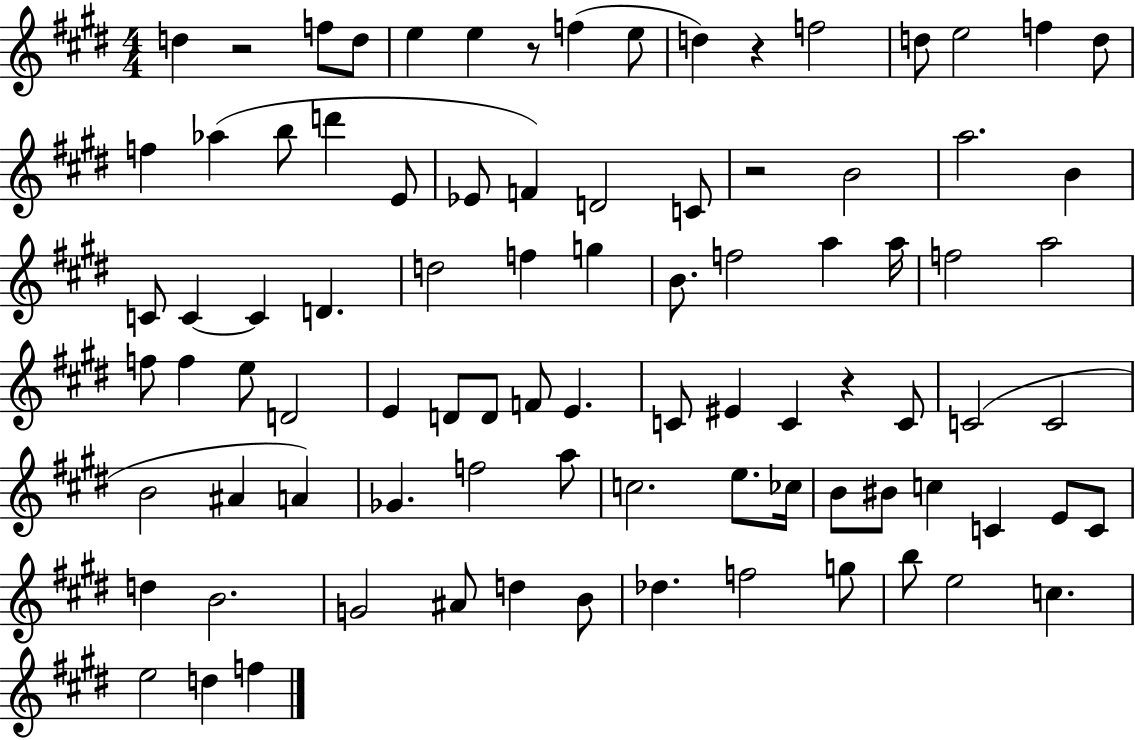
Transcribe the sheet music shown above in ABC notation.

X:1
T:
M:4/4
L:1/8
K:E
=d2 z4 =f =d | e2 e2 z (=f2 e | =d2) z2 =f4 | =d e4 =f2 =d |
=f2 (_a2 b =d'2 E | _E =F2) =D4 =C | z4 B4 | a6 B2 |
=C =C2- =C2 =D3 | =d4 =f2 =g2 | B3/2 =f4 a2 a/2 | =f4 a4 |
=f =f2 e =D4 | E2 =D =D =F E3 | =C ^E2 =C2 z2 =C | (=C4 =C4 |
B4 ^A2 =A2) | _G3 =f4 a | =c6 e3/2 _c/2 | B ^B =c2 =C2 E =C |
=d2 B6 | =G4 ^A =d2 B | _d3 =f4 =g | b e4 =c3 |
e4 =d2 =f2 |]